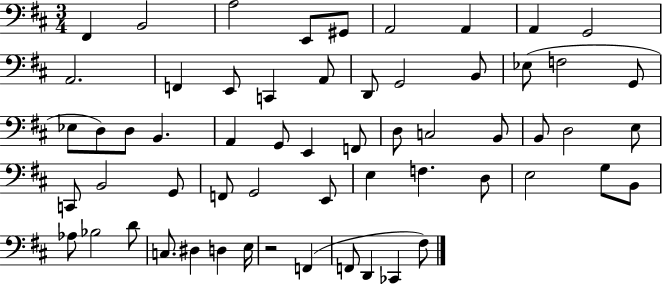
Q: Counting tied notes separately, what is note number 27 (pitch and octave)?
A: E2